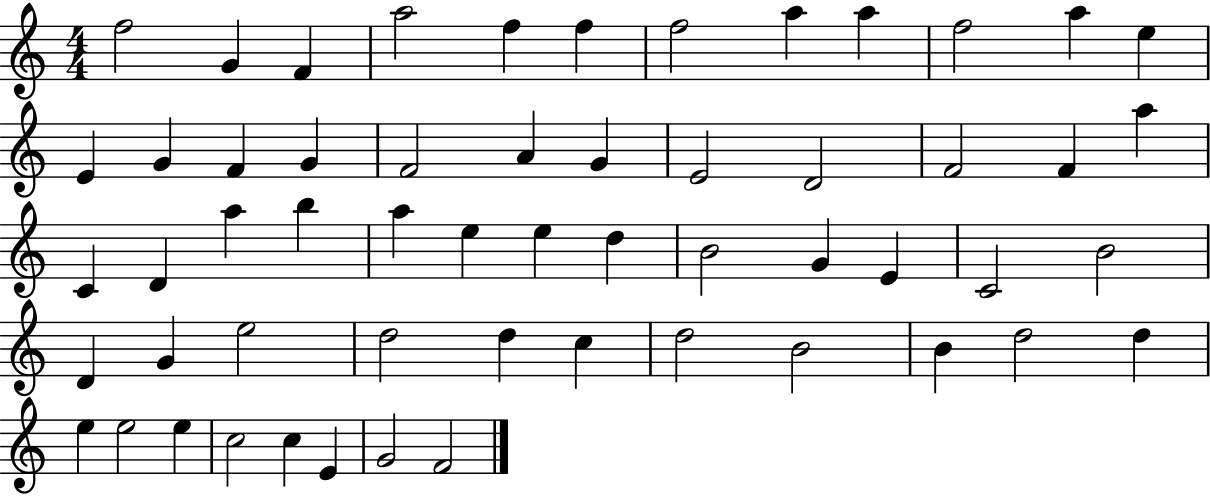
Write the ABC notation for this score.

X:1
T:
M:4/4
L:1/8
K:C
f4 G2 F2 | a4 f2 f2 | f4 a2 a2 | f4 a2 e2 |
E2 G2 F2 G2 | F4 A2 G2 | E4 D4 | F4 F2 a2 |
C2 D2 a2 b2 | a2 e2 e2 d2 | B4 G2 E2 | C4 B4 |
D2 G2 e4 | d4 d2 c2 | d4 B4 | B2 d4 d2 |
e2 e4 e2 | c4 c2 E2 | G4 F4 |]